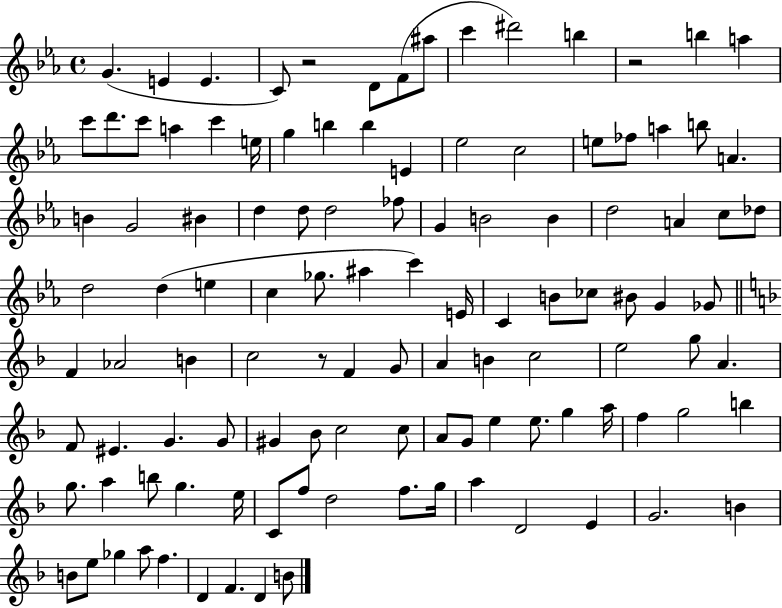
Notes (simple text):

G4/q. E4/q E4/q. C4/e R/h D4/e F4/e A#5/e C6/q D#6/h B5/q R/h B5/q A5/q C6/e D6/e. C6/e A5/q C6/q E5/s G5/q B5/q B5/q E4/q Eb5/h C5/h E5/e Fb5/e A5/q B5/e A4/q. B4/q G4/h B#4/q D5/q D5/e D5/h Fb5/e G4/q B4/h B4/q D5/h A4/q C5/e Db5/e D5/h D5/q E5/q C5/q Gb5/e. A#5/q C6/q E4/s C4/q B4/e Cb5/e B#4/e G4/q Gb4/e F4/q Ab4/h B4/q C5/h R/e F4/q G4/e A4/q B4/q C5/h E5/h G5/e A4/q. F4/e E#4/q. G4/q. G4/e G#4/q Bb4/e C5/h C5/e A4/e G4/e E5/q E5/e. G5/q A5/s F5/q G5/h B5/q G5/e. A5/q B5/e G5/q. E5/s C4/e F5/e D5/h F5/e. G5/s A5/q D4/h E4/q G4/h. B4/q B4/e E5/e Gb5/q A5/e F5/q. D4/q F4/q. D4/q B4/e